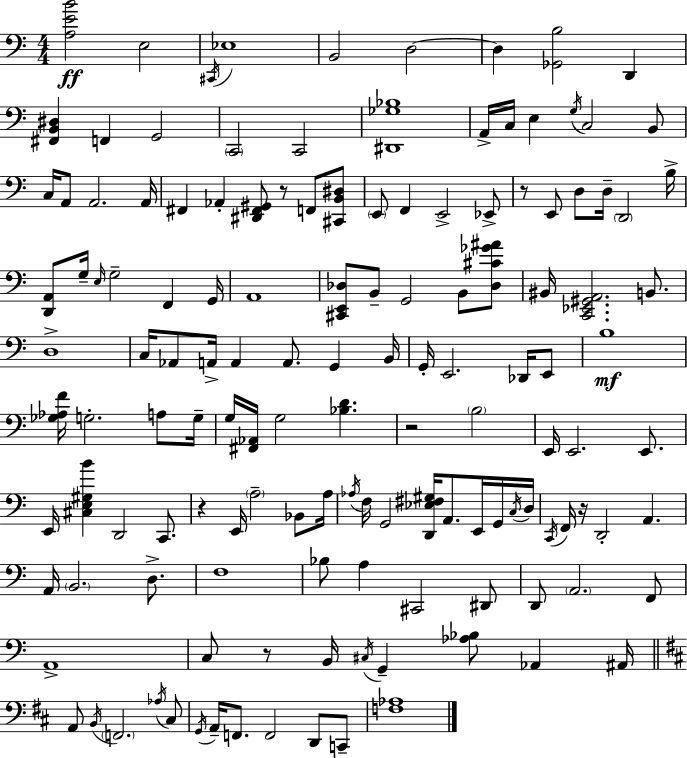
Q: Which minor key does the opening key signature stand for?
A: A minor